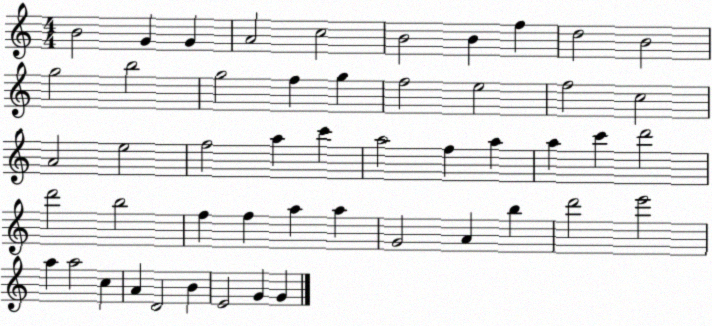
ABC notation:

X:1
T:
M:4/4
L:1/8
K:C
B4 G2 G2 | A4 c4 | B4 B2 f2 | d4 B4 |
g4 b4 | g4 f2 g2 | f4 e4 | f4 c4 |
A4 e4 | f4 a2 c'2 | a4 f2 a2 | a2 c'2 d'4 |
d'4 b4 | f2 f2 a2 a2 | G4 A2 b2 | d'4 e'4 |
a2 a4 c2 | A2 D4 B2 | E4 G2 G2 |]